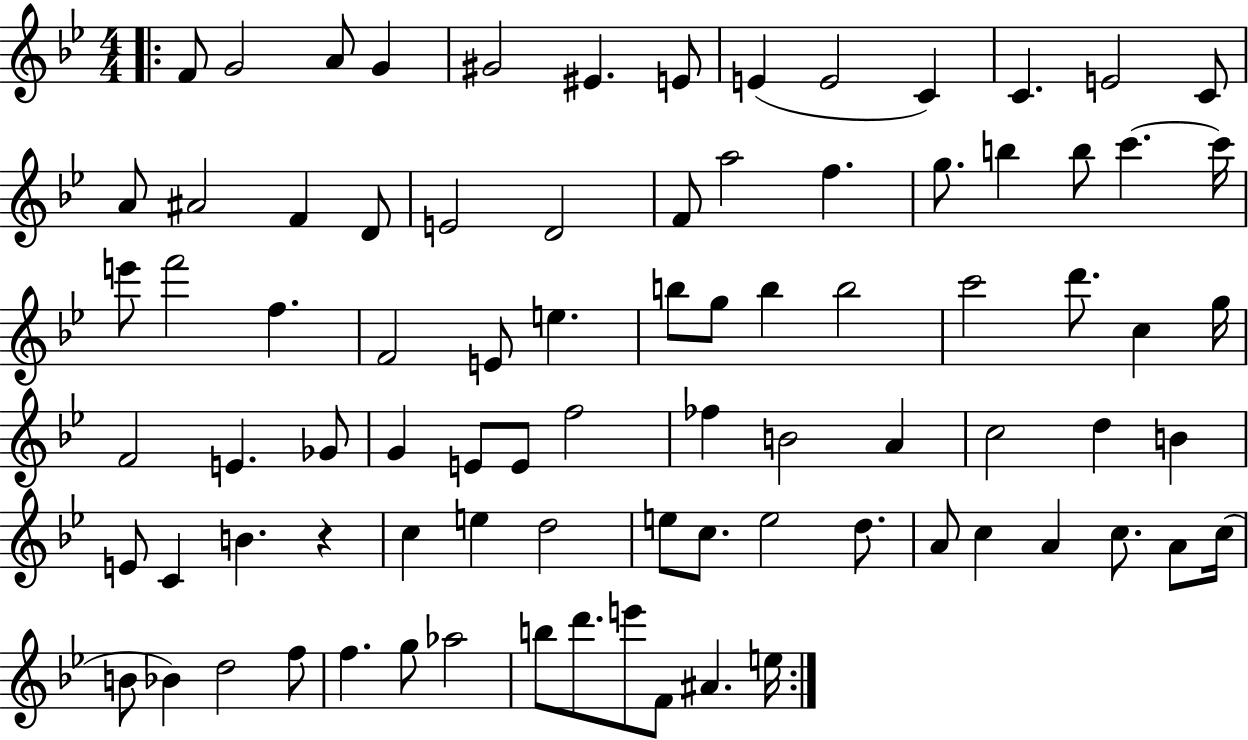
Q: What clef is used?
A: treble